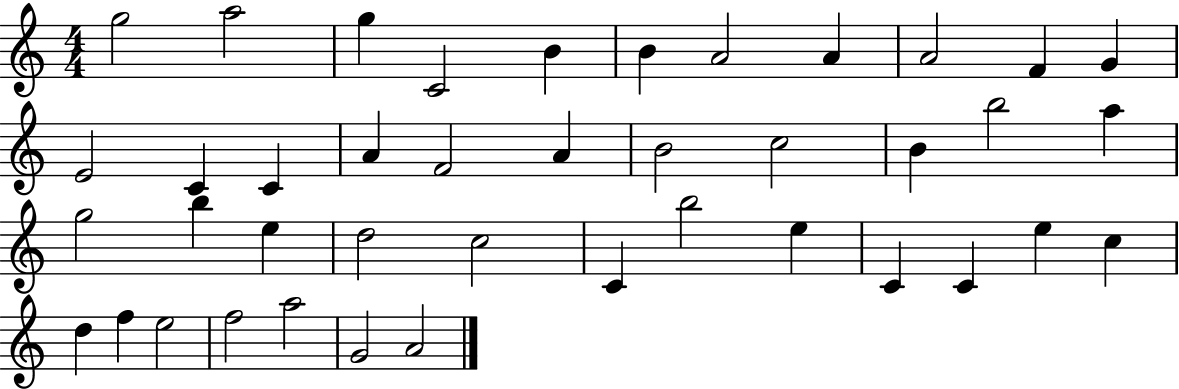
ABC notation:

X:1
T:
M:4/4
L:1/8
K:C
g4 a4 | g2 C4 B2 | B2 A4 A2 | A4 F2 G2 |
E4 C2 C2 | A2 F4 A2 | B4 c4 | B2 b4 a2 |
g4 b2 e2 | d4 c4 | C2 b4 e2 | C2 C2 e2 c2 |
d2 f2 e4 | f4 a4 | G4 A4 |]